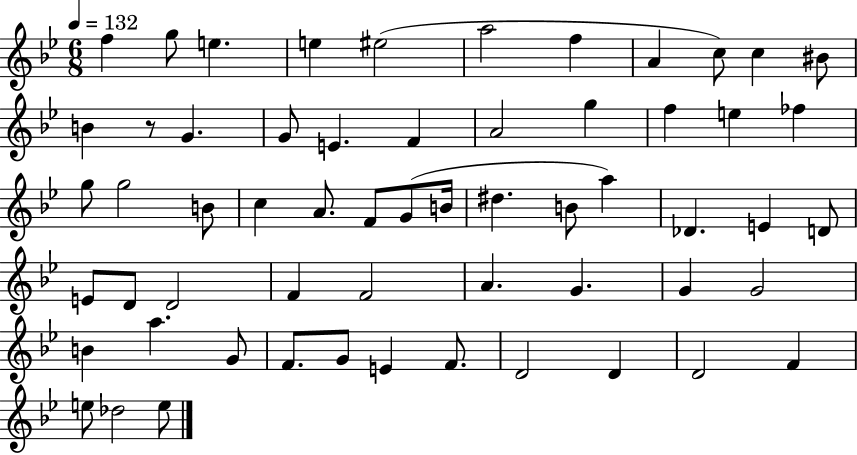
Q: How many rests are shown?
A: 1